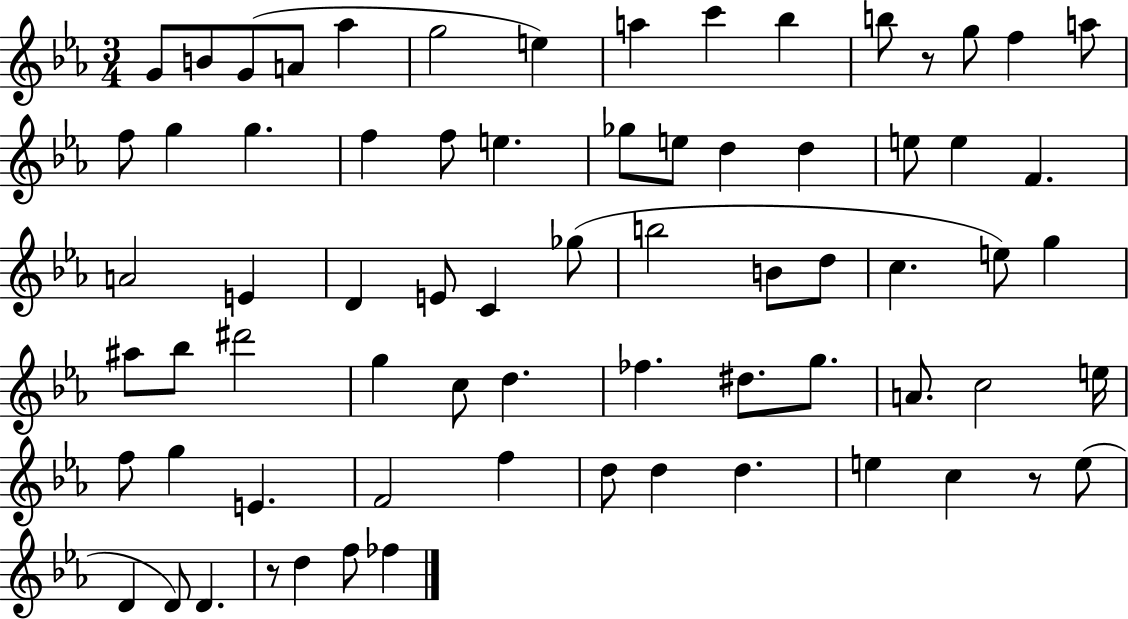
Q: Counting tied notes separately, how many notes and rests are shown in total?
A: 71